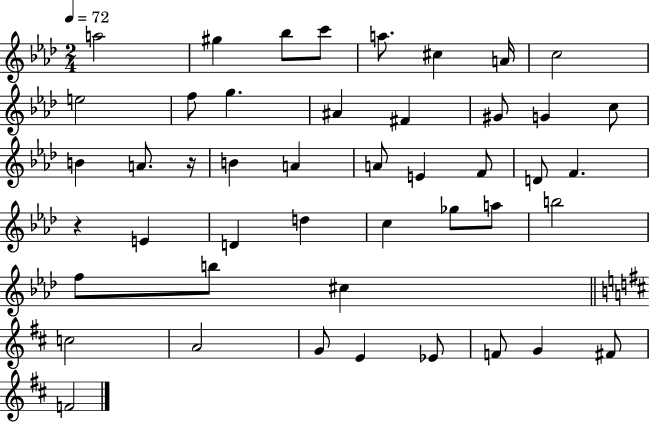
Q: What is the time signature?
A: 2/4